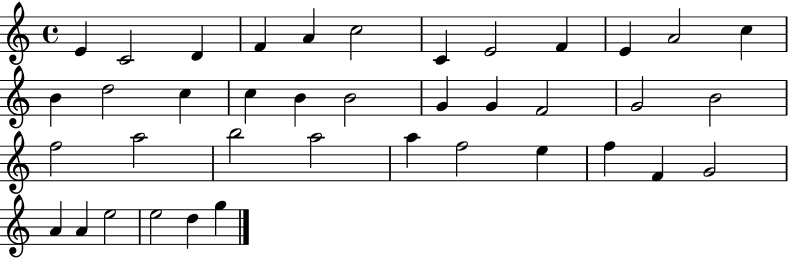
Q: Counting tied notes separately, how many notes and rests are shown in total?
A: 39